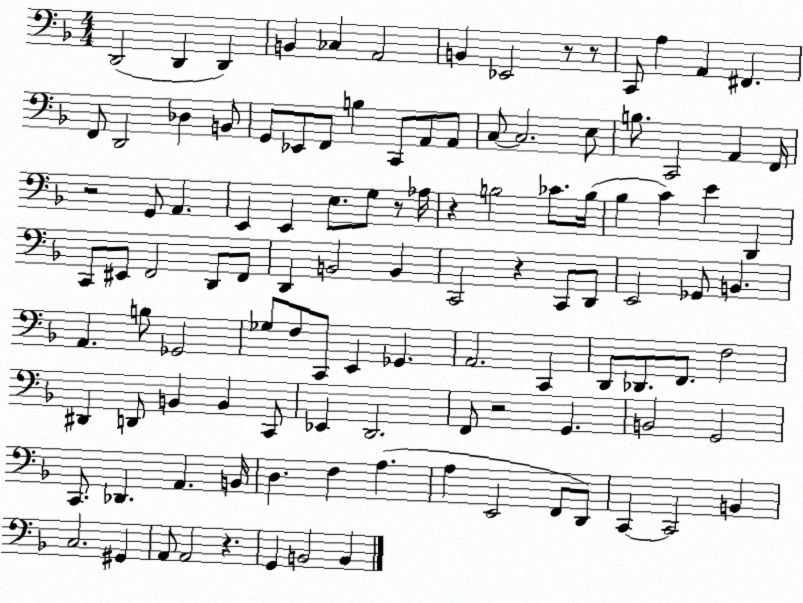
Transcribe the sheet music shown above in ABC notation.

X:1
T:
M:4/4
L:1/8
K:F clef=bass
(D,,4 D,,2 D,,2) | =B,,2 _C,2 A,,4 | =B,,2 _E,,4 z z | C,, A,2 A,,2 ^F,,3 |
F,, D,,4 _D,2 =B,, | G,, _E,, F,, =B,2 C,, A,, A,, | C,- C,6 E, | =B,3/2 C,,4 A,,2 F,,/2 |
z4 G,, A,,3 | E,,2 E,,2 E,3/2 G, z _A,/2 | z2 =B,4 _C3/2 (=B,/2 | B,2 C2) E2 D,,2 |
C,, ^E,, F,,4 D,, F,, | D,,2 =B,,4 =B,,2 | C,,4 z2 C,, D,, | E,,4 _G,, =B,,3 |
A,,3 =B, _G,,4 | _G, F, C,, E,,2 _G,,3 | A,,6 C,,2 | D,, _D,,3/2 F,,3/2 F,4 |
^D,,2 =D,, =B,,2 =B,,2 C,, | _E,,2 D,,6 | F,, z4 G,,3 | =B,,4 G,,4 |
C,,3/2 _D,,3 A,,3 =B,,/2 | D,3 F,2 (A,3 | A,2 E,,4 F,, D,,) | C,,2- C,,4 =B,,2 |
C,6 ^G,,2 | A,, A,,4 z3 | G,,2 =B,,4 =B,,2 |]